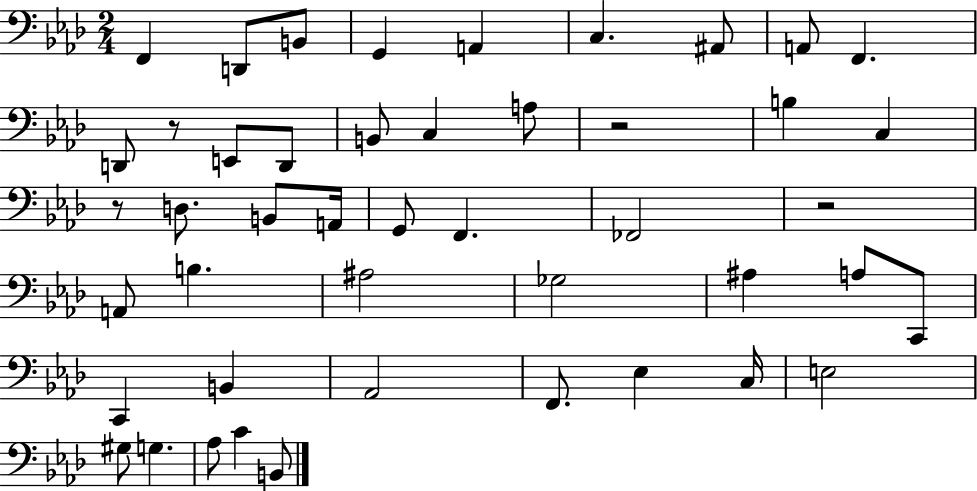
F2/q D2/e B2/e G2/q A2/q C3/q. A#2/e A2/e F2/q. D2/e R/e E2/e D2/e B2/e C3/q A3/e R/h B3/q C3/q R/e D3/e. B2/e A2/s G2/e F2/q. Fb2/h R/h A2/e B3/q. A#3/h Gb3/h A#3/q A3/e C2/e C2/q B2/q Ab2/h F2/e. Eb3/q C3/s E3/h G#3/e G3/q. Ab3/e C4/q B2/e